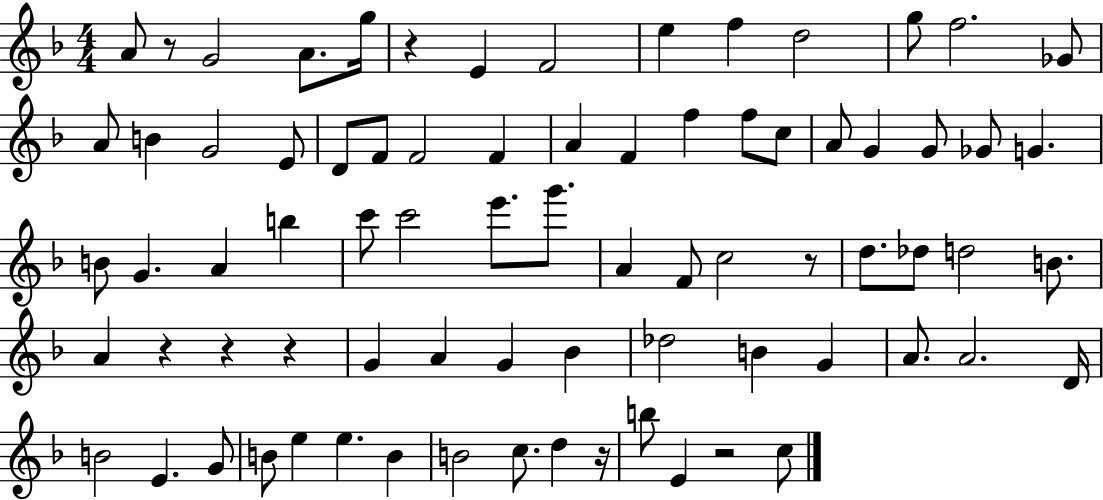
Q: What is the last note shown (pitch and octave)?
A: C5